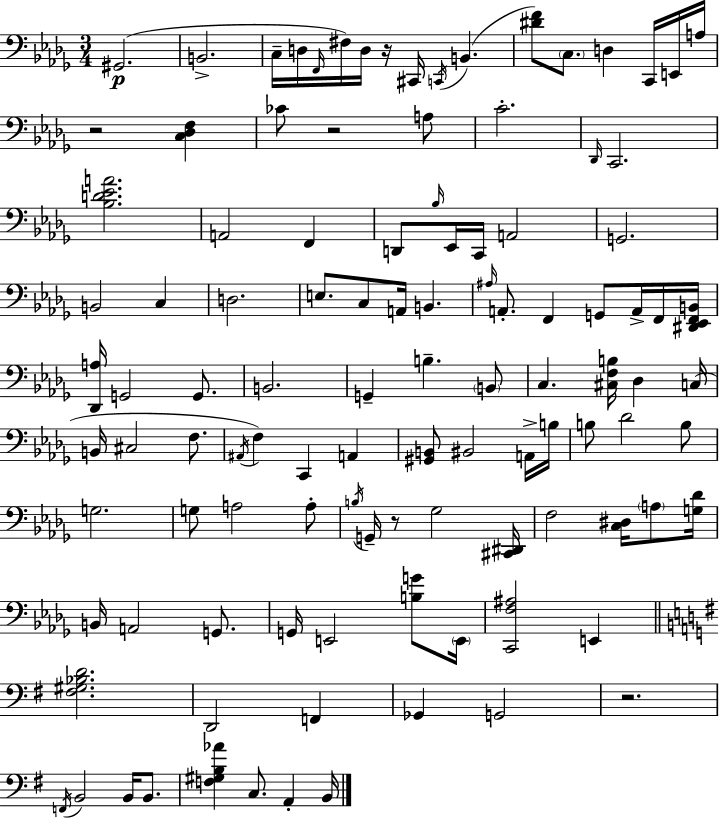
{
  \clef bass
  \numericTimeSignature
  \time 3/4
  \key bes \minor
  gis,2.(\p | b,2.-> | c16-- d16 \grace { f,16 } fis16) d16 r16 cis,16 \acciaccatura { c,16 }( b,4. | <dis' f'>8) \parenthesize c8. d4 c,16 e,16 a16 | \break r2 <c des f>4 | ces'8 r2 a8 | c'2.-. | \grace { des,16 } c,2. | \break <bes d' ees' a'>2. | a,2 f,4 | d,8 \grace { bes16 } ees,16 c,16 a,2 | g,2. | \break b,2 c4 | d2. | e8. c8 a,16 b,4. | \grace { ais16 } a,8.-. f,4 g,8 a,16-> f,16 <dis, ees, f, b,>16 | \break <des, a>16 g,2 g,8. | b,2. | g,4-- b4.-- \parenthesize b,8 | c4. <cis f b>16 des4 c16( | \break b,16 cis2 f8. | \acciaccatura { ais,16 }) f4 c,4 a,4 | <gis, b,>8 bis,2 a,16-> b16 | b8 des'2 b8 | \break g2. | g8 a2 a8-. | \acciaccatura { b16 } g,16-- r8 ges2 <cis, dis,>16 | f2 <c dis>16 \parenthesize a8 <g des'>16 | \break b,16 a,2 g,8. | g,16 e,2 <b g'>8 \parenthesize e,16 | <c, f ais>2 e,4 | \bar "||" \break \key g \major <fis gis bes d'>2. | d,2 f,4 | ges,4 g,2 | r2. | \break \acciaccatura { f,16 } b,2 b,16 b,8. | <f gis b aes'>4 c8. a,4-. b,16 | \bar "|."
}